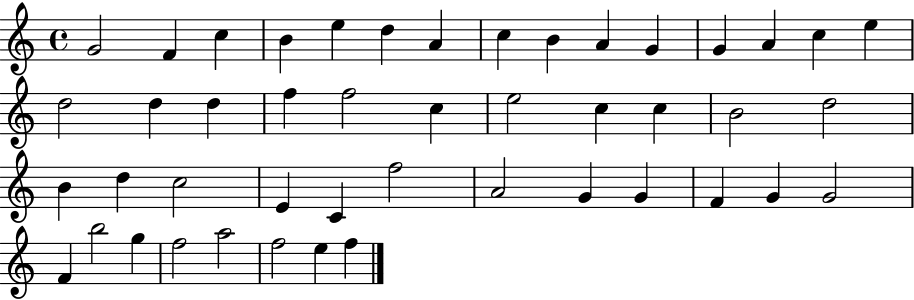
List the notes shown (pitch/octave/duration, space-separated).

G4/h F4/q C5/q B4/q E5/q D5/q A4/q C5/q B4/q A4/q G4/q G4/q A4/q C5/q E5/q D5/h D5/q D5/q F5/q F5/h C5/q E5/h C5/q C5/q B4/h D5/h B4/q D5/q C5/h E4/q C4/q F5/h A4/h G4/q G4/q F4/q G4/q G4/h F4/q B5/h G5/q F5/h A5/h F5/h E5/q F5/q